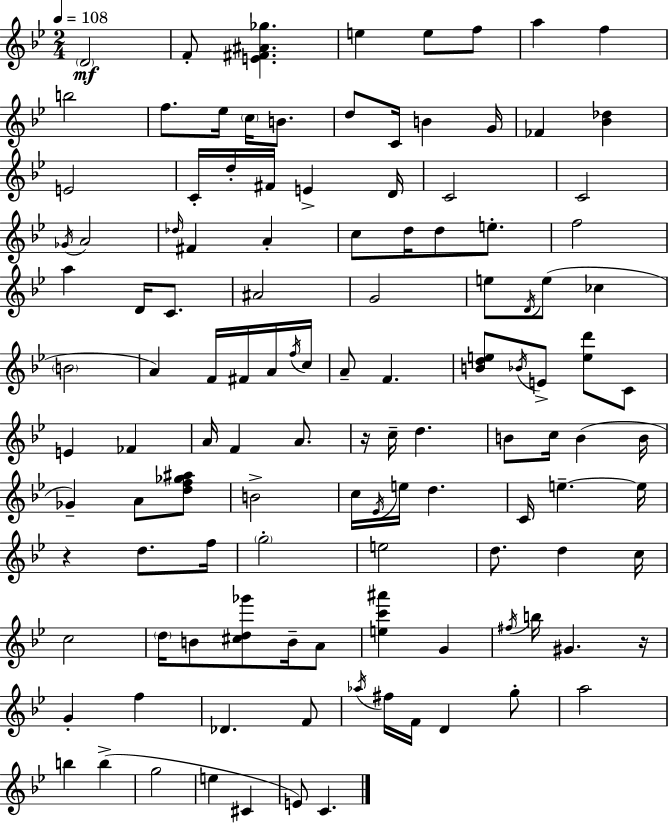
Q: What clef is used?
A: treble